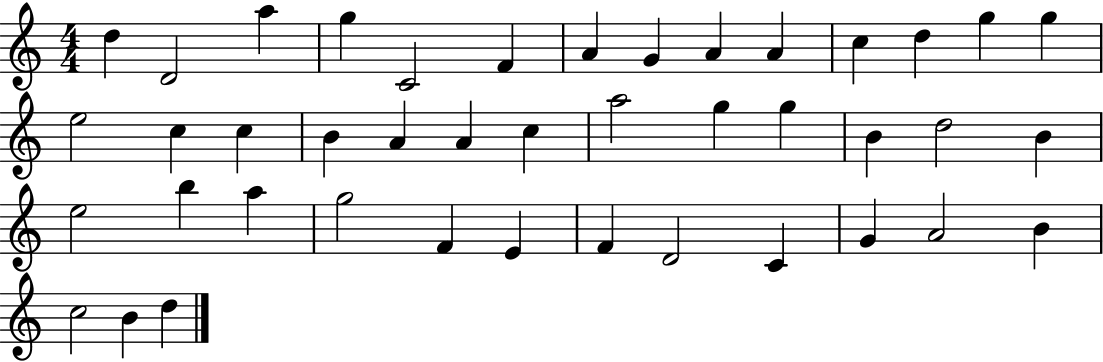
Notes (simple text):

D5/q D4/h A5/q G5/q C4/h F4/q A4/q G4/q A4/q A4/q C5/q D5/q G5/q G5/q E5/h C5/q C5/q B4/q A4/q A4/q C5/q A5/h G5/q G5/q B4/q D5/h B4/q E5/h B5/q A5/q G5/h F4/q E4/q F4/q D4/h C4/q G4/q A4/h B4/q C5/h B4/q D5/q